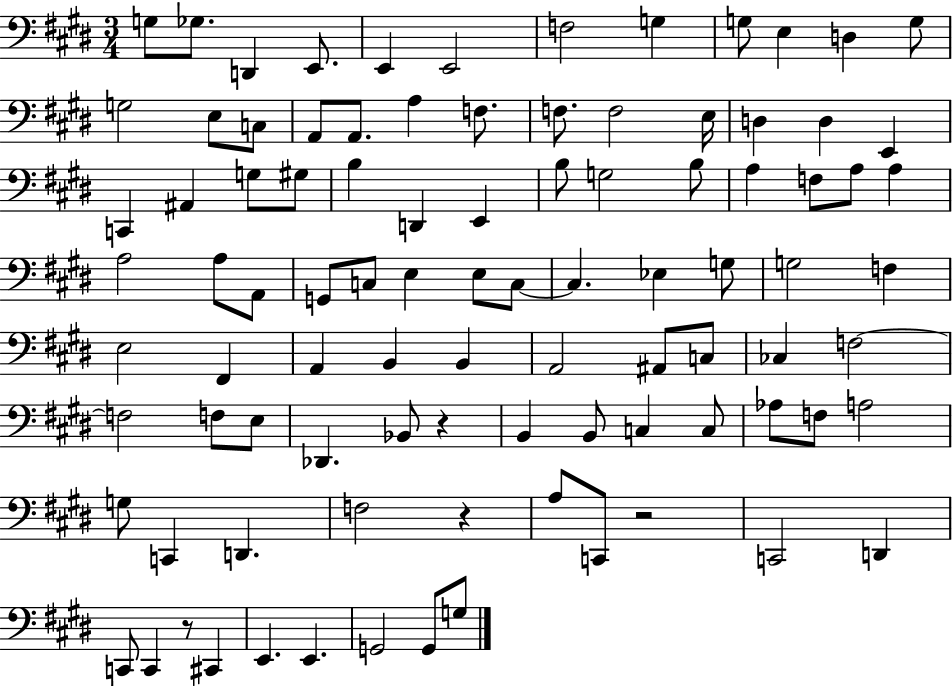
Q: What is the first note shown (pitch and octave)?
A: G3